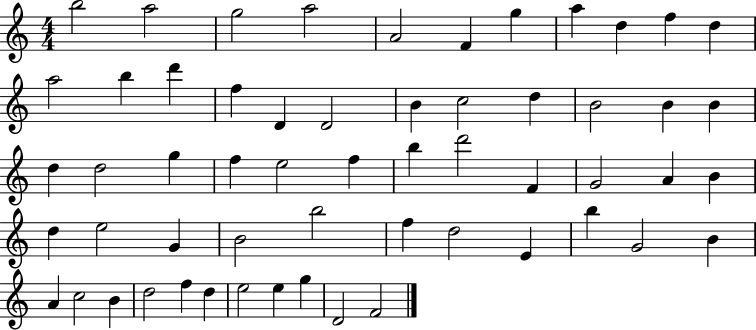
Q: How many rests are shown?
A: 0